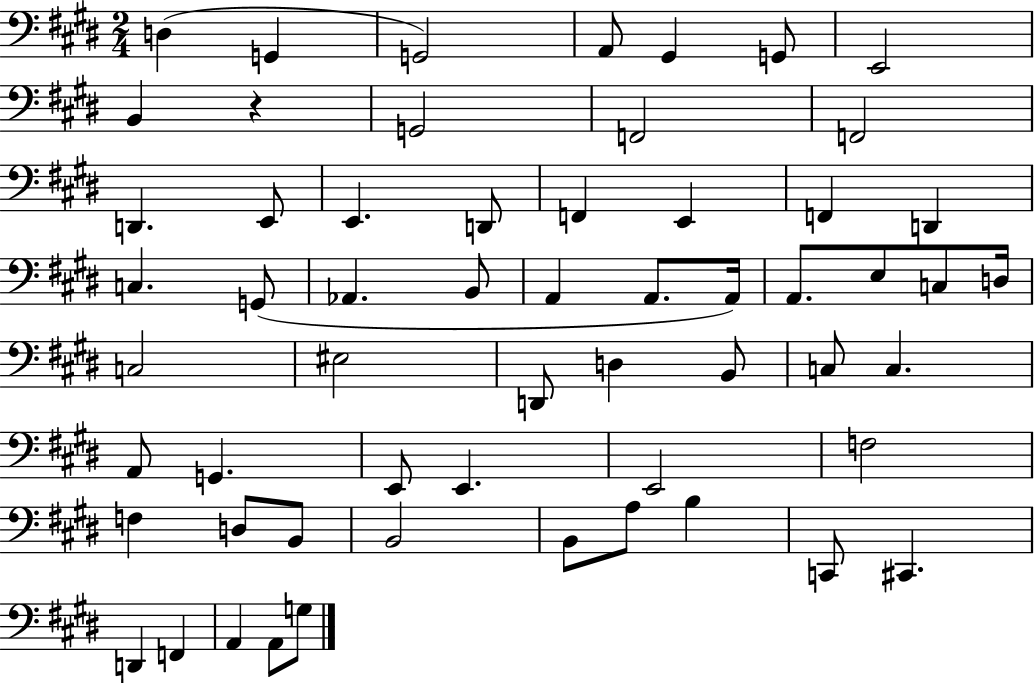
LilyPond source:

{
  \clef bass
  \numericTimeSignature
  \time 2/4
  \key e \major
  d4( g,4 | g,2) | a,8 gis,4 g,8 | e,2 | \break b,4 r4 | g,2 | f,2 | f,2 | \break d,4. e,8 | e,4. d,8 | f,4 e,4 | f,4 d,4 | \break c4. g,8( | aes,4. b,8 | a,4 a,8. a,16) | a,8. e8 c8 d16 | \break c2 | eis2 | d,8 d4 b,8 | c8 c4. | \break a,8 g,4. | e,8 e,4. | e,2 | f2 | \break f4 d8 b,8 | b,2 | b,8 a8 b4 | c,8 cis,4. | \break d,4 f,4 | a,4 a,8 g8 | \bar "|."
}